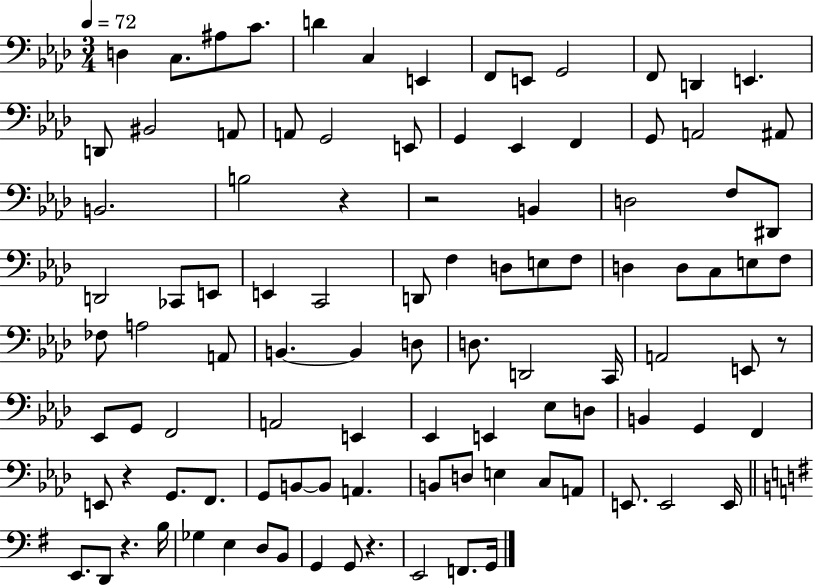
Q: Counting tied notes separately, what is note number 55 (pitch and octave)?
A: C2